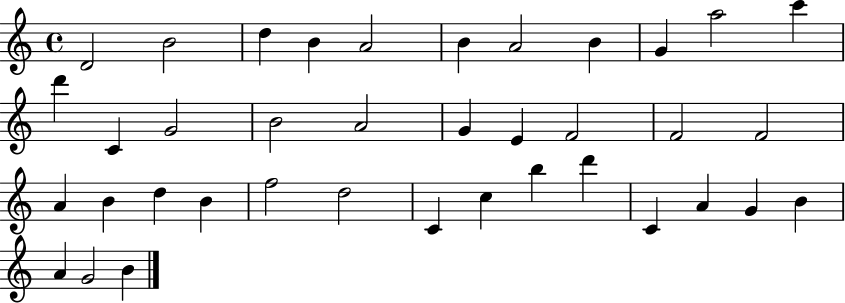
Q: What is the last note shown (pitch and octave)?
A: B4